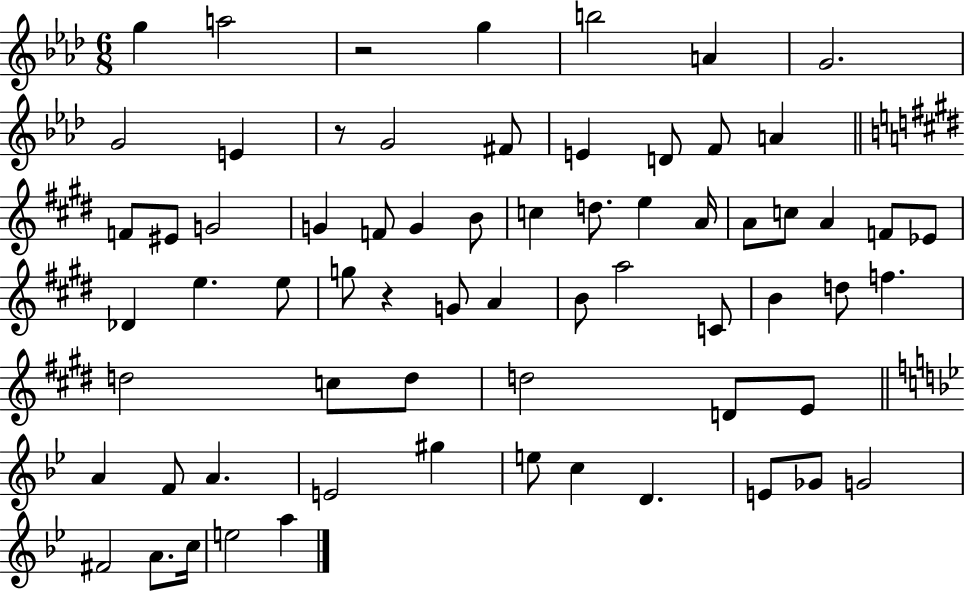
{
  \clef treble
  \numericTimeSignature
  \time 6/8
  \key aes \major
  g''4 a''2 | r2 g''4 | b''2 a'4 | g'2. | \break g'2 e'4 | r8 g'2 fis'8 | e'4 d'8 f'8 a'4 | \bar "||" \break \key e \major f'8 eis'8 g'2 | g'4 f'8 g'4 b'8 | c''4 d''8. e''4 a'16 | a'8 c''8 a'4 f'8 ees'8 | \break des'4 e''4. e''8 | g''8 r4 g'8 a'4 | b'8 a''2 c'8 | b'4 d''8 f''4. | \break d''2 c''8 d''8 | d''2 d'8 e'8 | \bar "||" \break \key bes \major a'4 f'8 a'4. | e'2 gis''4 | e''8 c''4 d'4. | e'8 ges'8 g'2 | \break fis'2 a'8. c''16 | e''2 a''4 | \bar "|."
}